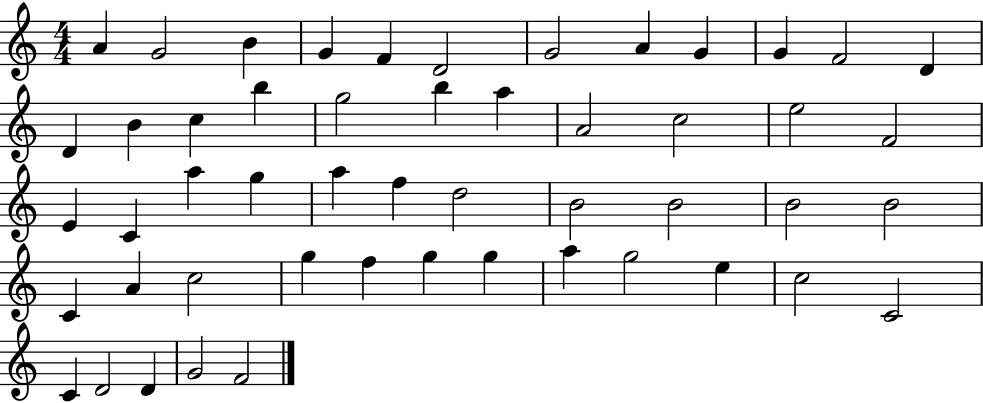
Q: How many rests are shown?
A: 0